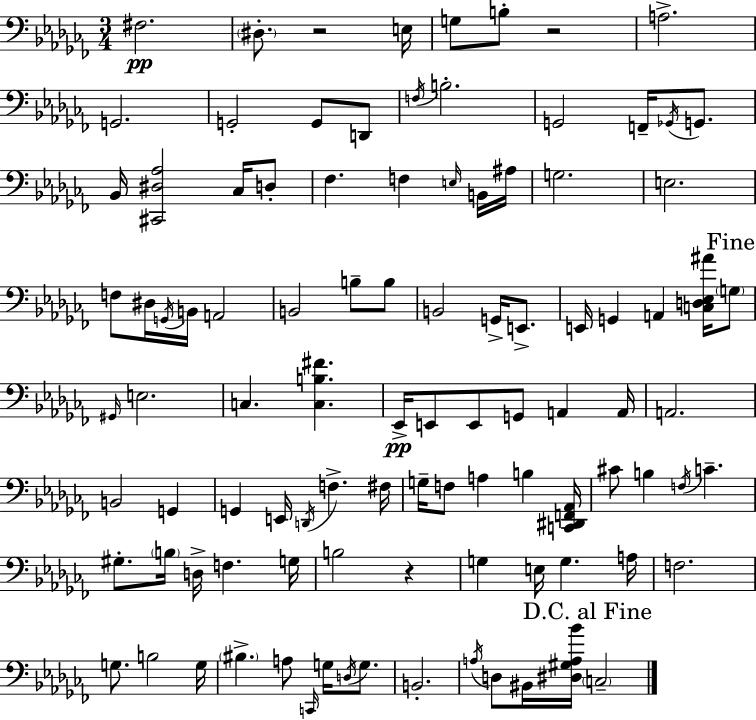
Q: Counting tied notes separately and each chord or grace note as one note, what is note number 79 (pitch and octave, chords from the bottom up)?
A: G3